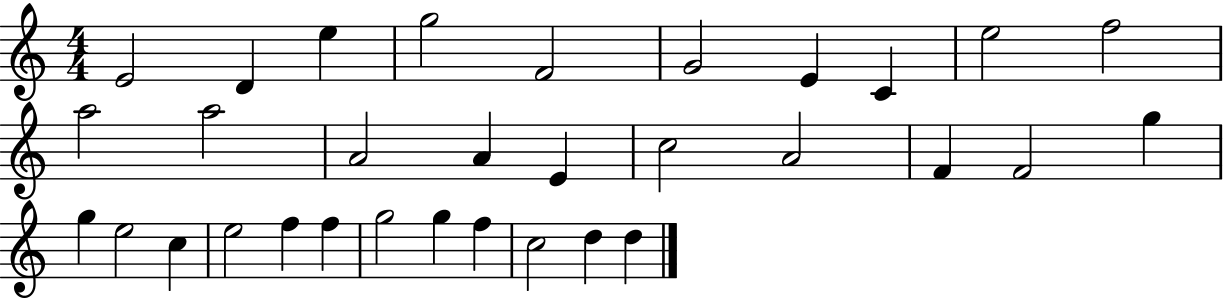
E4/h D4/q E5/q G5/h F4/h G4/h E4/q C4/q E5/h F5/h A5/h A5/h A4/h A4/q E4/q C5/h A4/h F4/q F4/h G5/q G5/q E5/h C5/q E5/h F5/q F5/q G5/h G5/q F5/q C5/h D5/q D5/q